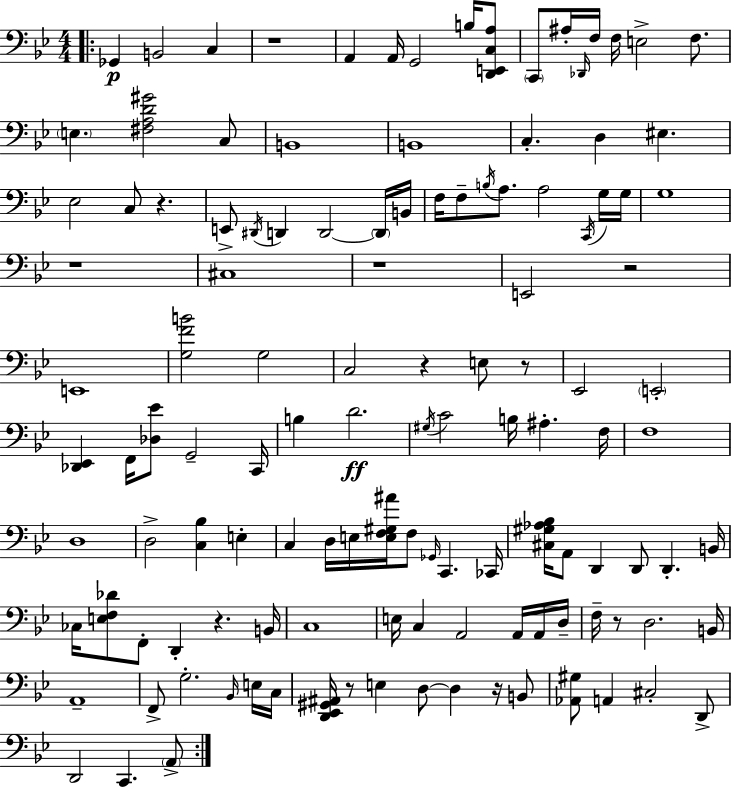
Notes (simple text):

Gb2/q B2/h C3/q R/w A2/q A2/s G2/h B3/s [D2,E2,C3,A3]/e C2/e A#3/s {Db2/s} F3/s F3/s E3/h F3/e. E3/q. [F#3,A3,D4,G#4]/h C3/e B2/w B2/w C3/q. D3/q E#3/q. Eb3/h C3/e R/q. E2/e {D#2/s} D2/q D2/h D2/s B2/s F3/s F3/e {B3/s} A3/e. A3/h {C2/s} G3/s G3/s G3/w R/w C#3/w R/w E2/h R/h E2/w [G3,F4,B4]/h G3/h C3/h R/q E3/e R/e Eb2/h E2/h [Db2,Eb2]/q F2/s [Db3,Eb4]/e G2/h C2/s B3/q D4/h. {G#3/s} C4/h B3/s A#3/q. F3/s F3/w D3/w D3/h [C3,Bb3]/q E3/q C3/q D3/s E3/s [E3,F3,G#3,A#4]/s F3/e {Gb2/s} C2/q. Cb2/s [C#3,G#3,Ab3,Bb3]/s A2/e D2/q D2/e D2/q. B2/s Cb3/s [E3,F3,Db4]/e F2/e D2/q R/q. B2/s C3/w E3/s C3/q A2/h A2/s A2/s D3/s F3/s R/e D3/h. B2/s A2/w F2/e G3/h. {Bb2/s} E3/s C3/s [D2,Eb2,G#2,A#2]/s R/e E3/q D3/e D3/q R/s B2/e [Ab2,G#3]/e A2/q C#3/h D2/e D2/h C2/q. A2/e